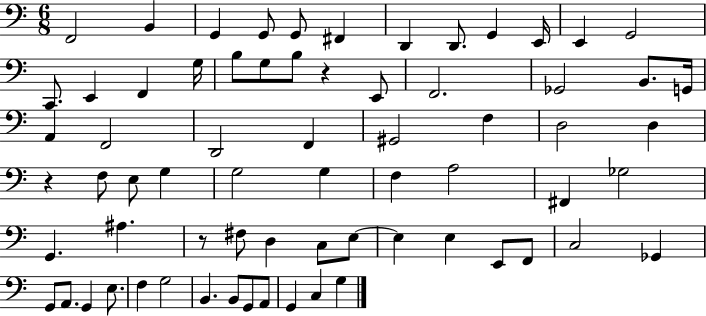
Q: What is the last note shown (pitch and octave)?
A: G3